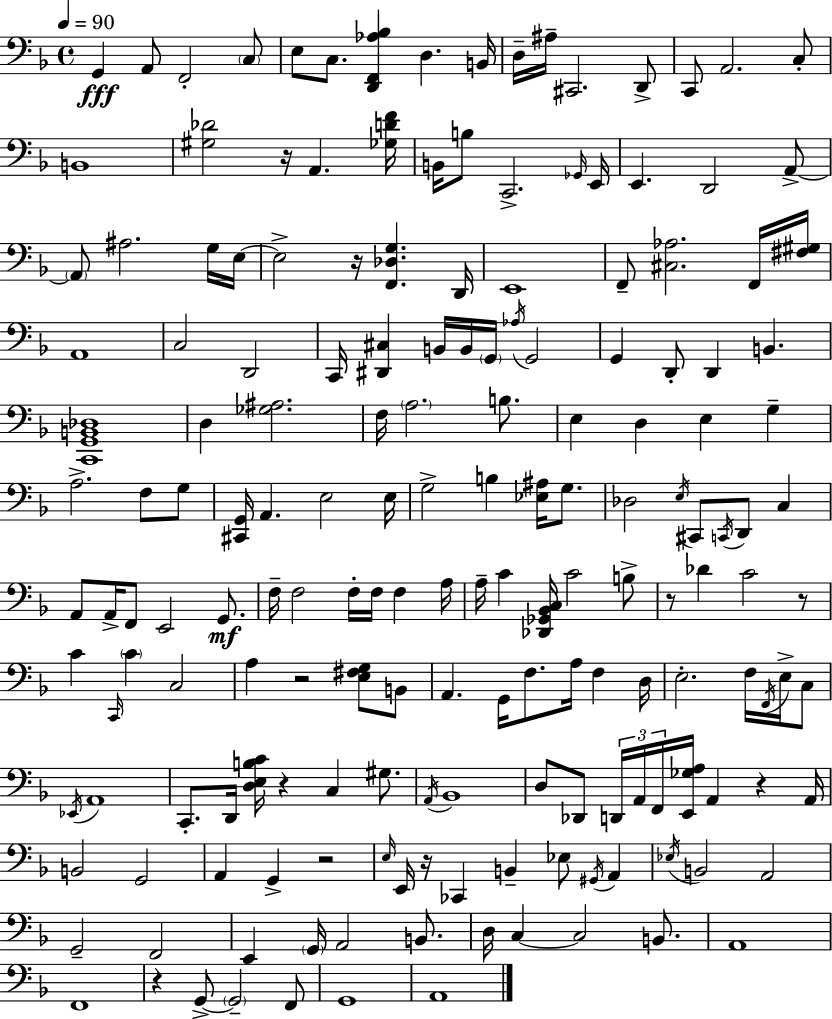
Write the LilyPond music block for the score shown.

{
  \clef bass
  \time 4/4
  \defaultTimeSignature
  \key d \minor
  \tempo 4 = 90
  g,4\fff a,8 f,2-. \parenthesize c8 | e8 c8. <d, f, aes bes>4 d4. b,16 | d16-- ais16-- cis,2. d,8-> | c,8 a,2. c8-. | \break b,1 | <gis des'>2 r16 a,4. <ges d' f'>16 | b,16 b8 c,2.-> \grace { ges,16 } e,16 | e,4. d,2 a,8->~ | \break \parenthesize a,8 ais2. g16 e16~ | e2-> r16 <f, des g>4. d,16 | e,1 | f,8-- <cis aes>2. f,16 <fis gis>16 | \break a,1 | c2 d,2 | c,16 <dis, cis>4 b,16 b,16 \parenthesize g,16 \acciaccatura { aes16 } g,2 | g,4 d,8-. d,4 b,4. | \break <c, g, b, des>1 | d4 <ges ais>2. | f16 \parenthesize a2. b8. | e4 d4 e4 g4-- | \break a2.-> f8 g8 | <cis, g,>16 a,4. e2 e16 | g2-> b4 <ees ais>16 g8. | des2 \acciaccatura { e16 } cis,8 \acciaccatura { c,16 } d,8 c4 | \break a,8 a,16-> f,8 e,2 g,8.\mf | f16-- f2 f16-. f16 f4 a16 | a16-- c'4 <des, ges, bes, c>16 c'2 b8-> | r8 des'4 c'2 r8 | \break c'4 \grace { c,16 } \parenthesize c'4 c2 | a4 r2 <e fis g>8 b,8 | a,4. g,16 f8. a16 f4 d16 | e2.-. f16 \acciaccatura { f,16 } e16-> c8 | \break \acciaccatura { ees,16 } a,1 | c,8.-. d,16 <d e b c'>16 r4 c4 gis8. | \acciaccatura { a,16 } bes,1 | d8 des,8 \tuplet 3/2 { d,16 a,16 f,16 } <e, ges a>16 a,4 r4 a,16 | \break b,2 g,2 | a,4 g,4-> r2 | \grace { e16 } e,16 r16 ces,4 b,4-- ees8 \acciaccatura { gis,16 } a,4 | \acciaccatura { ees16 } b,2 a,2 | \break g,2-- f,2 | e,4 \parenthesize g,16 a,2 b,8. | d16 c4~ c2 b,8. | a,1 | \break f,1 | r4 g,8->~ \parenthesize g,2-- f,8 | g,1 | a,1 | \break \bar "|."
}